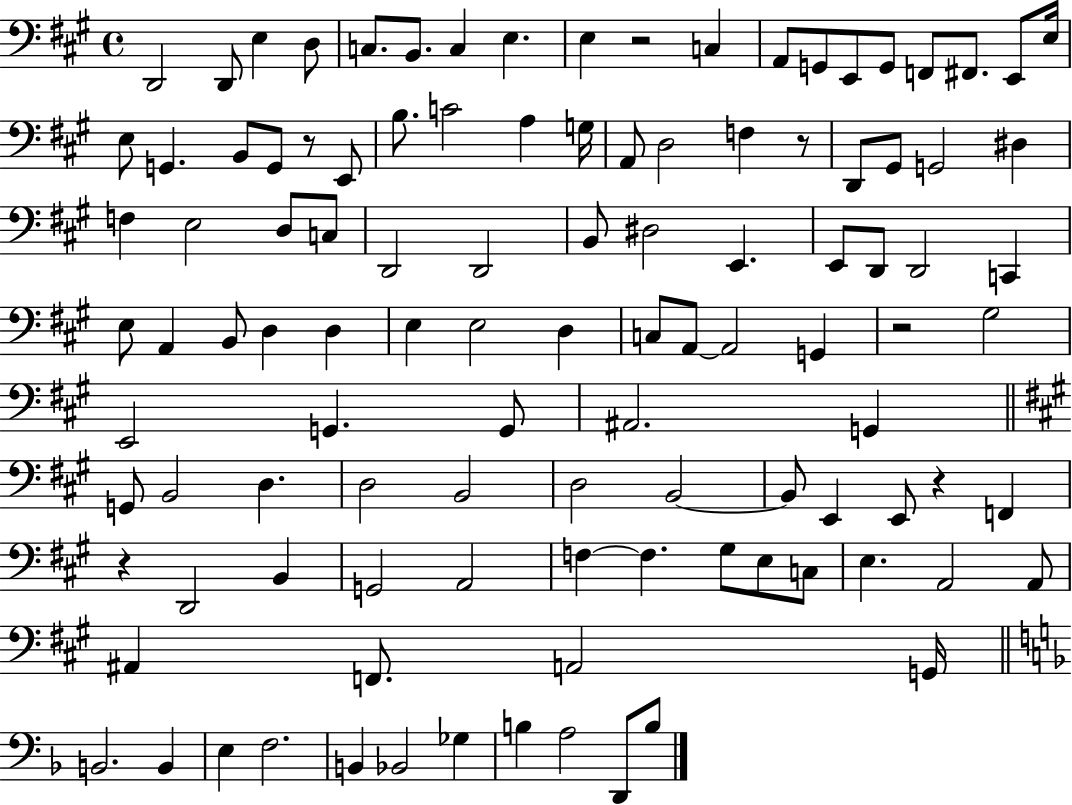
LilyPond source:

{
  \clef bass
  \time 4/4
  \defaultTimeSignature
  \key a \major
  d,2 d,8 e4 d8 | c8. b,8. c4 e4. | e4 r2 c4 | a,8 g,8 e,8 g,8 f,8 fis,8. e,8 e16 | \break e8 g,4. b,8 g,8 r8 e,8 | b8. c'2 a4 g16 | a,8 d2 f4 r8 | d,8 gis,8 g,2 dis4 | \break f4 e2 d8 c8 | d,2 d,2 | b,8 dis2 e,4. | e,8 d,8 d,2 c,4 | \break e8 a,4 b,8 d4 d4 | e4 e2 d4 | c8 a,8~ a,2 g,4 | r2 gis2 | \break e,2 g,4. g,8 | ais,2. g,4 | \bar "||" \break \key a \major g,8 b,2 d4. | d2 b,2 | d2 b,2~ | b,8 e,4 e,8 r4 f,4 | \break r4 d,2 b,4 | g,2 a,2 | f4~ f4. gis8 e8 c8 | e4. a,2 a,8 | \break ais,4 f,8. a,2 g,16 | \bar "||" \break \key f \major b,2. b,4 | e4 f2. | b,4 bes,2 ges4 | b4 a2 d,8 b8 | \break \bar "|."
}